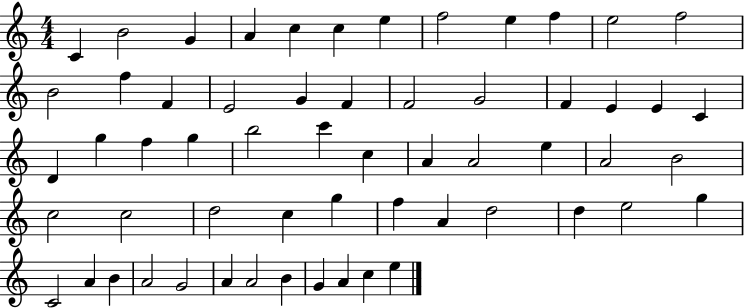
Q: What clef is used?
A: treble